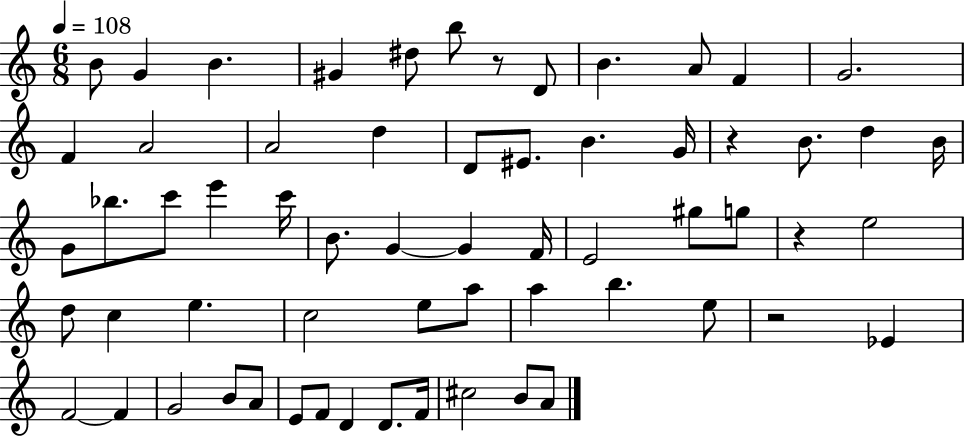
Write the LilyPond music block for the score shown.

{
  \clef treble
  \numericTimeSignature
  \time 6/8
  \key c \major
  \tempo 4 = 108
  b'8 g'4 b'4. | gis'4 dis''8 b''8 r8 d'8 | b'4. a'8 f'4 | g'2. | \break f'4 a'2 | a'2 d''4 | d'8 eis'8. b'4. g'16 | r4 b'8. d''4 b'16 | \break g'8 bes''8. c'''8 e'''4 c'''16 | b'8. g'4~ g'4 f'16 | e'2 gis''8 g''8 | r4 e''2 | \break d''8 c''4 e''4. | c''2 e''8 a''8 | a''4 b''4. e''8 | r2 ees'4 | \break f'2~ f'4 | g'2 b'8 a'8 | e'8 f'8 d'4 d'8. f'16 | cis''2 b'8 a'8 | \break \bar "|."
}